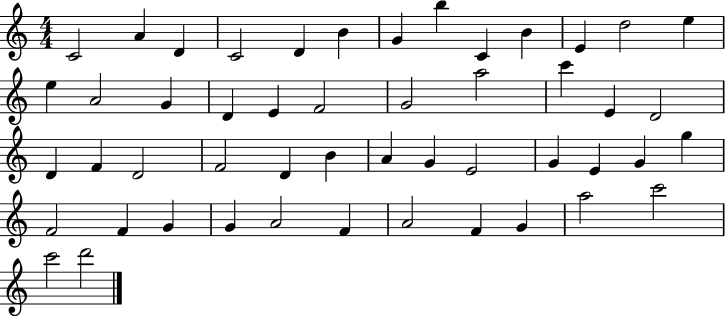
C4/h A4/q D4/q C4/h D4/q B4/q G4/q B5/q C4/q B4/q E4/q D5/h E5/q E5/q A4/h G4/q D4/q E4/q F4/h G4/h A5/h C6/q E4/q D4/h D4/q F4/q D4/h F4/h D4/q B4/q A4/q G4/q E4/h G4/q E4/q G4/q G5/q F4/h F4/q G4/q G4/q A4/h F4/q A4/h F4/q G4/q A5/h C6/h C6/h D6/h